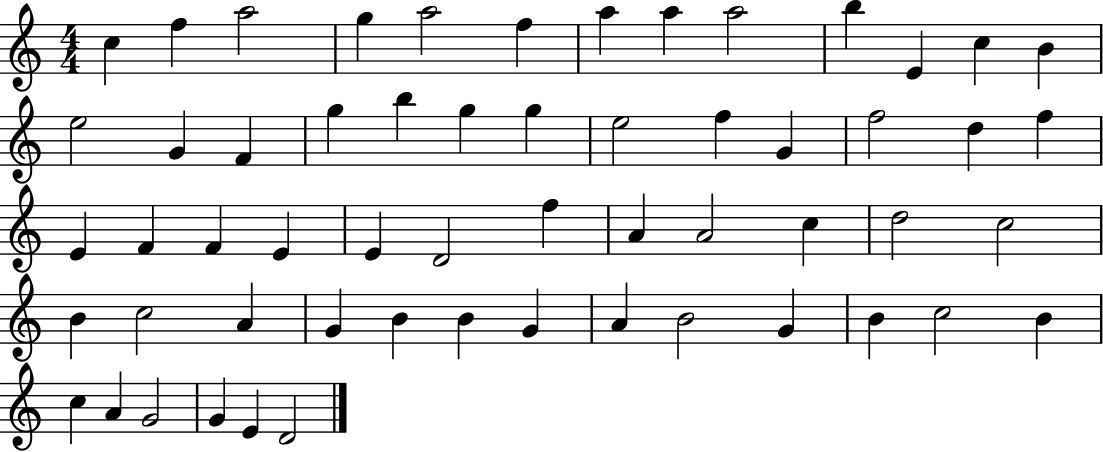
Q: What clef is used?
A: treble